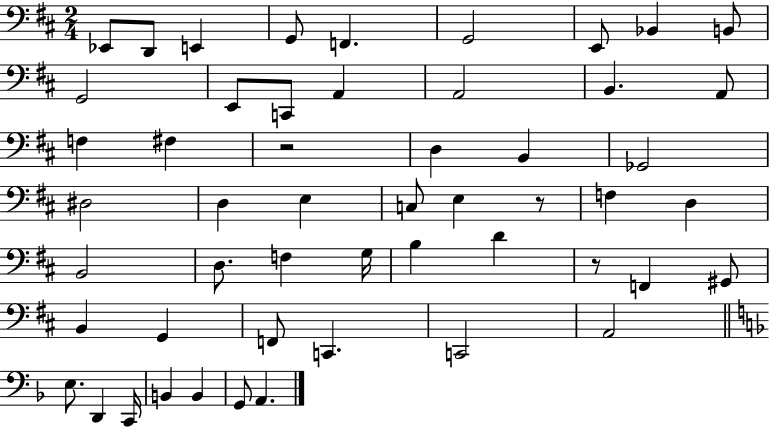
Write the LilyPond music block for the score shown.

{
  \clef bass
  \numericTimeSignature
  \time 2/4
  \key d \major
  ees,8 d,8 e,4 | g,8 f,4. | g,2 | e,8 bes,4 b,8 | \break g,2 | e,8 c,8 a,4 | a,2 | b,4. a,8 | \break f4 fis4 | r2 | d4 b,4 | ges,2 | \break dis2 | d4 e4 | c8 e4 r8 | f4 d4 | \break b,2 | d8. f4 g16 | b4 d'4 | r8 f,4 gis,8 | \break b,4 g,4 | f,8 c,4. | c,2 | a,2 | \break \bar "||" \break \key f \major e8. d,4 c,16 | b,4 b,4 | g,8 a,4. | \bar "|."
}